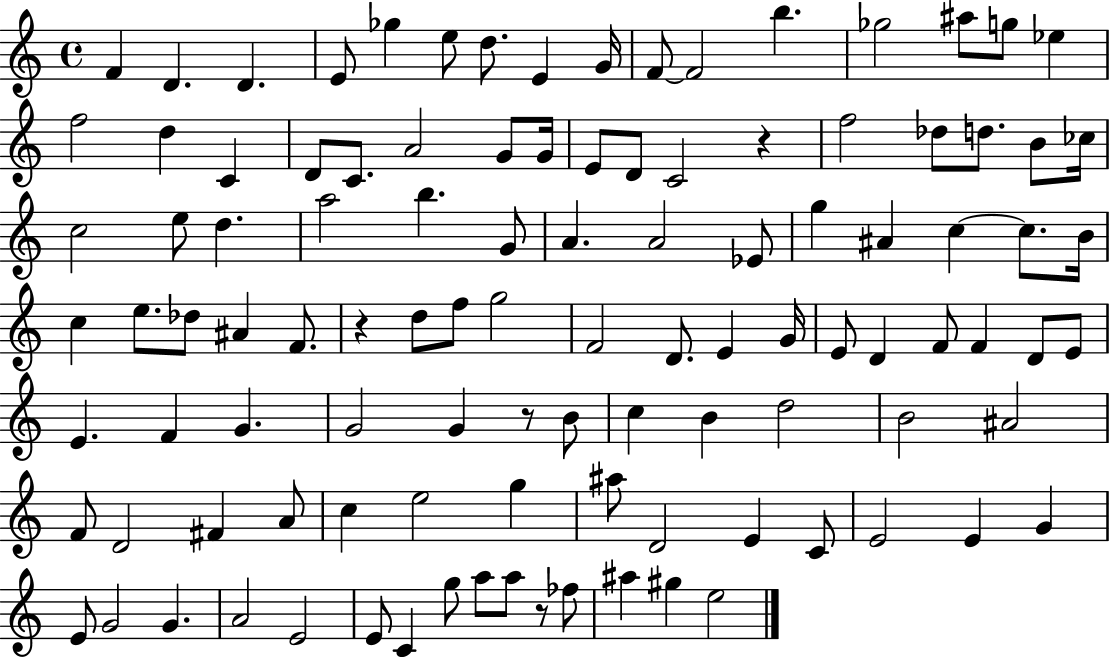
X:1
T:
M:C
L:1/8
K:C
F2 D3 D3 | E _g2 e d3/2 E2 =G/2 | F- F4 b3 | _g4 ^a =g _e2 |
f4 d2 C2 | D C3/2 A4 G G/2 | E D C4 z2 | f4 _d =d3/2 B _c/2 |
c4 e d3 | a4 b3 G | A3 A4 _E | g2 ^A2 c2- c3/2 B/2 |
c2 e3/2 _d ^A2 F3/2 | z2 d f g4 | F4 D3/2 E2 G/2 | E D2 F F2 D E |
E3 F2 G3 | G4 G2 z B | c2 B2 d4 | B4 ^A4 |
F D4 ^F2 A | c2 e4 g2 | ^a D4 E2 C | E4 E2 G2 |
E G4 G3 | A4 E4 | E C2 g a a z _f | ^a2 ^g2 e4 |]